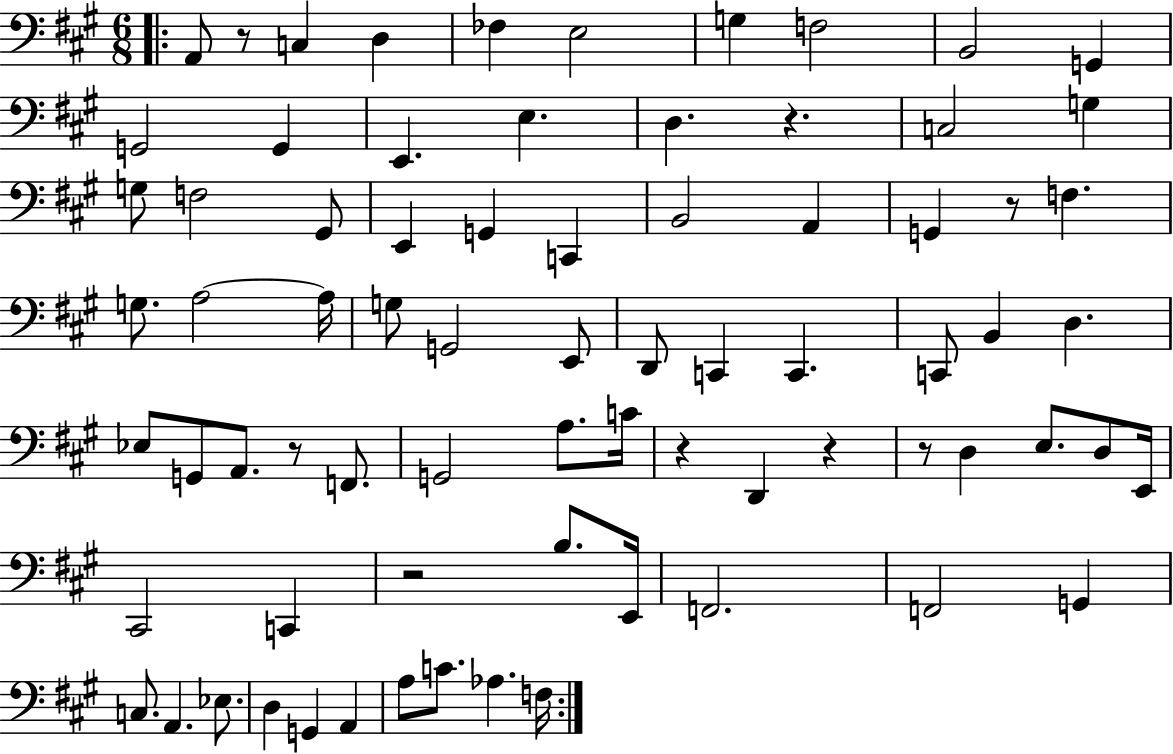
X:1
T:
M:6/8
L:1/8
K:A clef=bass
|: A,, z =C,2 D,2 | _F,2 E,4 | =G,2 =F,4 | B,,4 =G,,2 |
=G,,4 =G,,2 | E,,3 E,3 | D,3 z3 | =C,4 =G,2 |
=G, =F,4 ^G,, | E,,2 =G,,2 =C,,2 | B,,4 A,,2 | =G,,2 z =F,3 |
=G,3/2 A,4- A,/2 | =G, =G,,4 E,, | D,, =C,,2 =C,,3 | =C,, B,,2 D,3 |
_E, =G,, A,,3/2 z =F,,3/2 | =G,,4 A,3/2 =C/2 | z2 D,,2 z2 | z D,2 E,3/2 D, E,,/2 |
C,,4 =C,,2 | z4 B,3/2 E,,/2 | =F,,6 | =F,,4 =G,,2 |
=C,3/2 A,,3 _E,3/2 | D,2 =G,,2 A,,2 | A, =C3/2 _A,3 =F,/2 :|